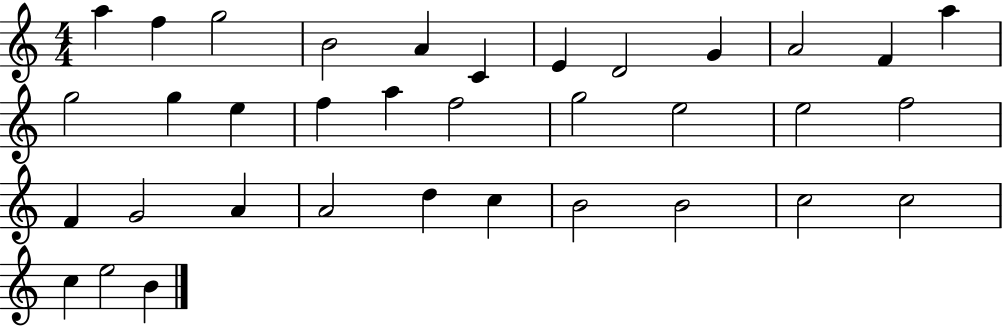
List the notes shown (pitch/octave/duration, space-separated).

A5/q F5/q G5/h B4/h A4/q C4/q E4/q D4/h G4/q A4/h F4/q A5/q G5/h G5/q E5/q F5/q A5/q F5/h G5/h E5/h E5/h F5/h F4/q G4/h A4/q A4/h D5/q C5/q B4/h B4/h C5/h C5/h C5/q E5/h B4/q